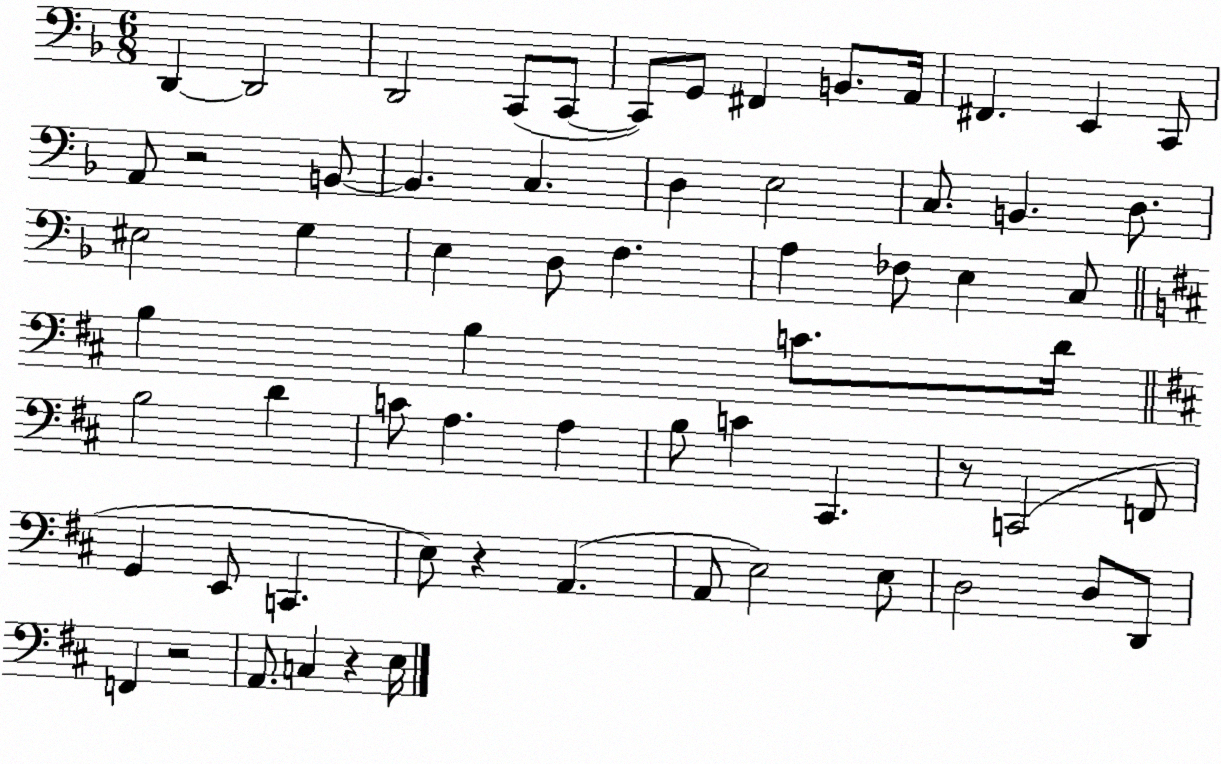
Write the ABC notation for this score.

X:1
T:
M:6/8
L:1/8
K:F clef=bass
D,,2- D,,4 | D,,4 (C,, C,,- | C,,) G,, ^F,,2 =B,,3/2 A,,/2 | ^F,,3 E,,2 C,, |
A,, z4 =B,,- | =B,,3 C,3 | D,2 E,4 | C,3/2 =B,,3 D,3/2 |
^E,4 G,2 | E,2 D, F,3 | A,2 _F, E,2 C, ||
K:D clef=bass
B,2 B,2 =C3/2 D/2 ||
K:Bm clef=bass
B,4 D2 | =C A,3 A,2 | B, =C2 ^C,,3 | z (=C,,4 =F,, |
G,,2 E,, =C,,3 | E,) z2 (A,,3 | A,, E,4) E, | D,4 D, D,, |
=F,,2 z4 | A,,3/2 =C,2 z2 E,/2 |]